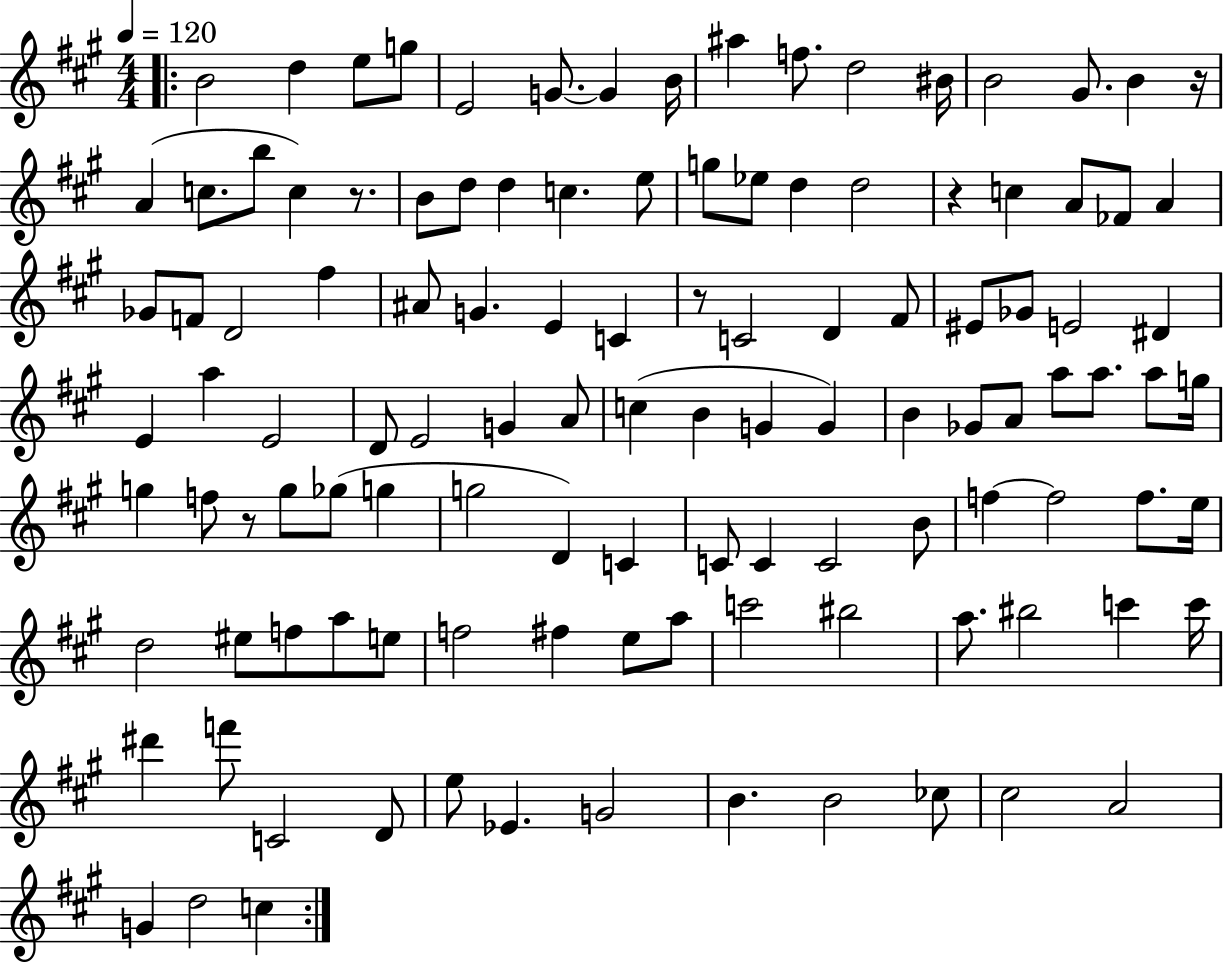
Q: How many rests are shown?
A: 5